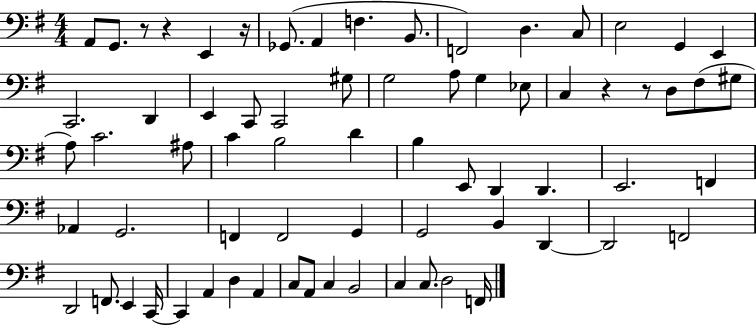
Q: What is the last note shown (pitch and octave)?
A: F2